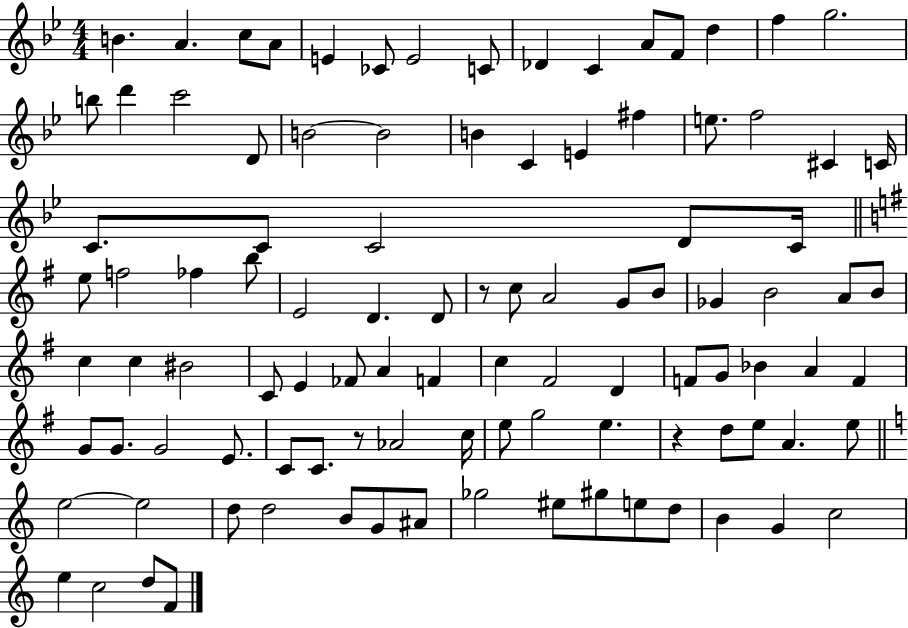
X:1
T:
M:4/4
L:1/8
K:Bb
=B3 A3 c A | =E2 _C =E4 =C | _D2 C2 A F =d2 | f2 g6 |
=b d'2 c'4 D | =B4- =B4 | =B2 C2 =E2 ^f2 | =e3/2 f4 ^C2 =C/2 |
C3/2 C C4 D C/2 ||
K:G
e =f4 _f2 b | E4 D3 D | z c A4 G B | _G2 B4 A B |
c2 c2 ^B4 | C E2 _F A2 =F2 | c2 F4 D2 | =F G _B2 A2 =F2 |
G G3/2 G4 E3/2 | C C3/2 z _A4 c/2 | e g4 e3 | z2 d e A3 e ||
K:Am
e4- e4 | d d4 B G ^A | _g4 ^e ^g =e d | B2 G2 c4 |
e2 c4 d F |]